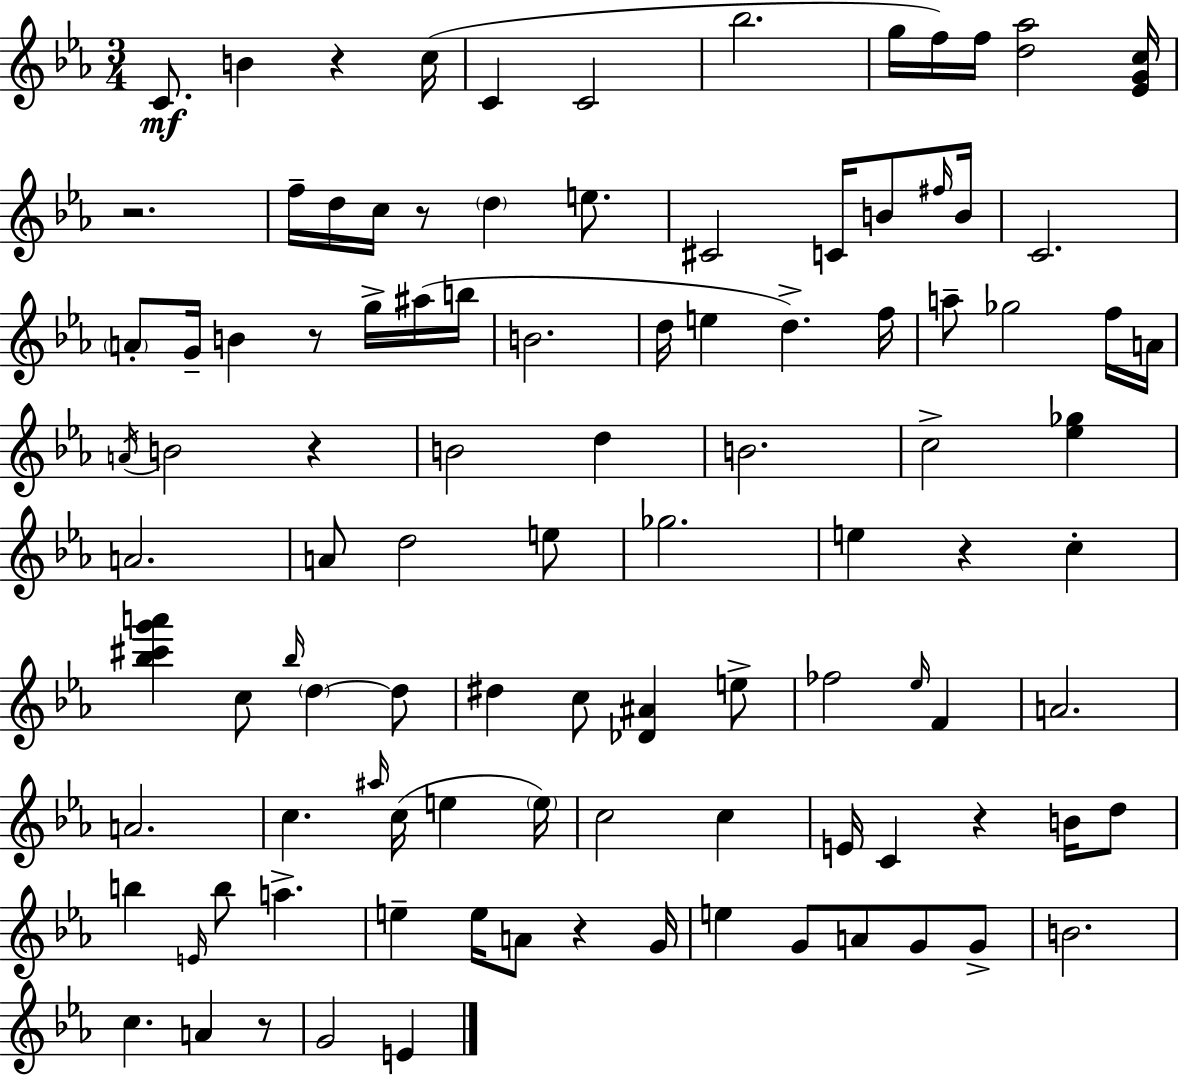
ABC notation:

X:1
T:
M:3/4
L:1/8
K:Eb
!mf!C3/2 =B2 z2 (c/2 | C2 C4 | b6 | g/2 f/2) f/2 [da]4 [EGc]/2 |
z6 | !tenuto!f/2 d/2 c/2 z d2 =e3/2 | ^C4 =C/2 =B {^f/2} =B/2 | C6 |
.=A !tenuto!G/2 =B2 z !accent!g/2 (^a/2 =b/2 | =B6 | d/2 =e2 !accent!d3) f/2 | !tenuto!=a _g4 f/2 =A/2 |
{/=A/2} =B4 z2 | =B4 d2 | =B6 | !accent!c4 [e_g]2 |
=A6 | =A d4 =e | _g6 | =e2 z2 .c2 |
[b^c'g'=a']2 =c {b/2} d2- d | ^d2 c [_D^A]2 !accent!=e | _f4 {e/2} =F2 | =A6 |
=A6 | c3 {^a/2} (c/2 =e2 =e/2) | c4 c2 | =E/2 C2 z2 =B/2 d |
=b2 {=E/2} =b !accent!=a3 | !tenuto!=e2 =e/2 =A z2 G/2 | =e2 G =A G !accent!G | =B6 |
c3 =A2 z | G4 =E2 |]